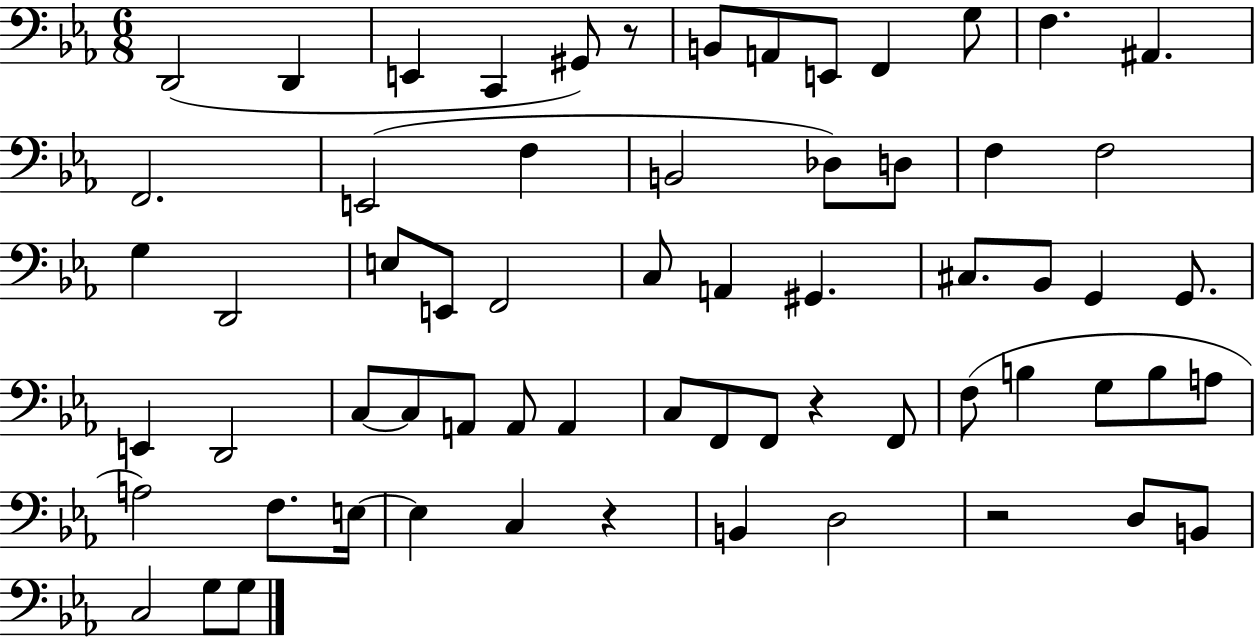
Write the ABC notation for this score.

X:1
T:
M:6/8
L:1/8
K:Eb clef=bass
(D,,4 D,,2 | =E,,2 C,,2 ^G,,) z | =B,, =A,, =E,, F,,2 G, | F,3 ^A,,3 |
F,,6 | (=E,,4 F,2 | =B,,4 _D,) =D, | F,2 F,4 |
G,2 D,,4 | =E, =E,, F,,4 | C, =A,,2 ^G,,3 | ^C,3/2 B,, G,,2 G,,3/2 |
=E,,2 D,,4 | C,- C, =A,, =A,, =A,,2 | C, F,, F,, z2 F,, | (F, =B,2 G, =B, =A, |
=A,4) F,3/2 =E,/2- | =E,2 C,2 z2 | =B,,2 D,4 | z4 D, =B,, |
C,4 G, G, |]